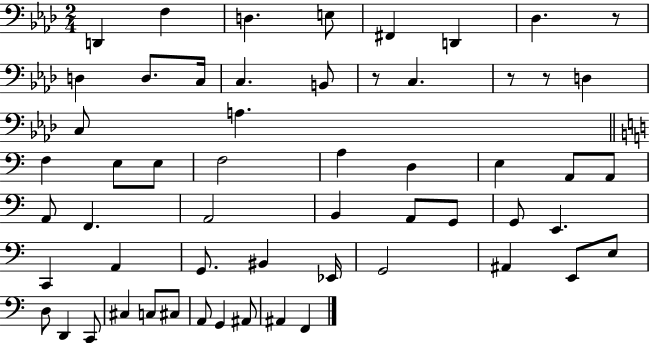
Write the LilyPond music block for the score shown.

{
  \clef bass
  \numericTimeSignature
  \time 2/4
  \key aes \major
  d,4 f4 | d4. e8 | fis,4 d,4 | des4. r8 | \break d4 d8. c16 | c4. b,8 | r8 c4. | r8 r8 d4 | \break c8 a4. | \bar "||" \break \key a \minor f4 e8 e8 | f2 | a4 d4 | e4 a,8 a,8 | \break a,8 f,4. | a,2 | b,4 a,8 g,8 | g,8 e,4. | \break c,4 a,4 | g,8. bis,4 ees,16 | g,2 | ais,4 e,8 e8 | \break d8 d,4 c,8 | cis4 c8 cis8 | a,8 g,4 ais,8 | ais,4 f,4 | \break \bar "|."
}